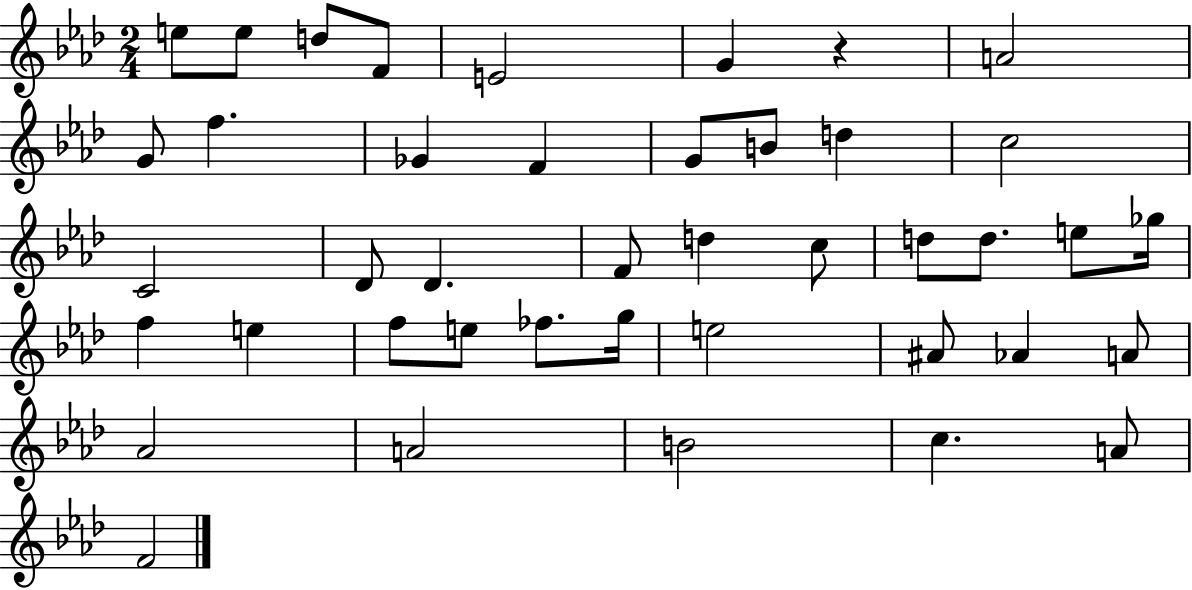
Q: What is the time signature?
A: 2/4